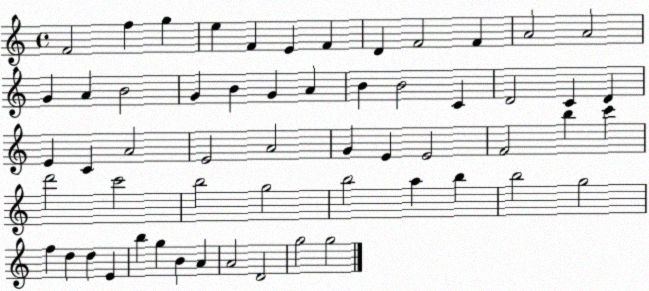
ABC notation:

X:1
T:
M:C
L:1/8
K:C
F4 f2 g2 | e2 F2 E2 F2 | D2 F4 F2 | A4 A4 |
G2 A2 B4 | G2 B2 G2 A2 | B2 B4 C2 | D4 C2 D2 |
E2 C2 A4 | E4 A4 | G2 E2 E4 | F4 b2 c'2 |
d'4 c'4 | b4 g4 | b4 a2 b2 | b4 g4 |
f2 d2 d2 E2 | b2 g2 B2 A2 | A4 D4 | g4 g4 |]